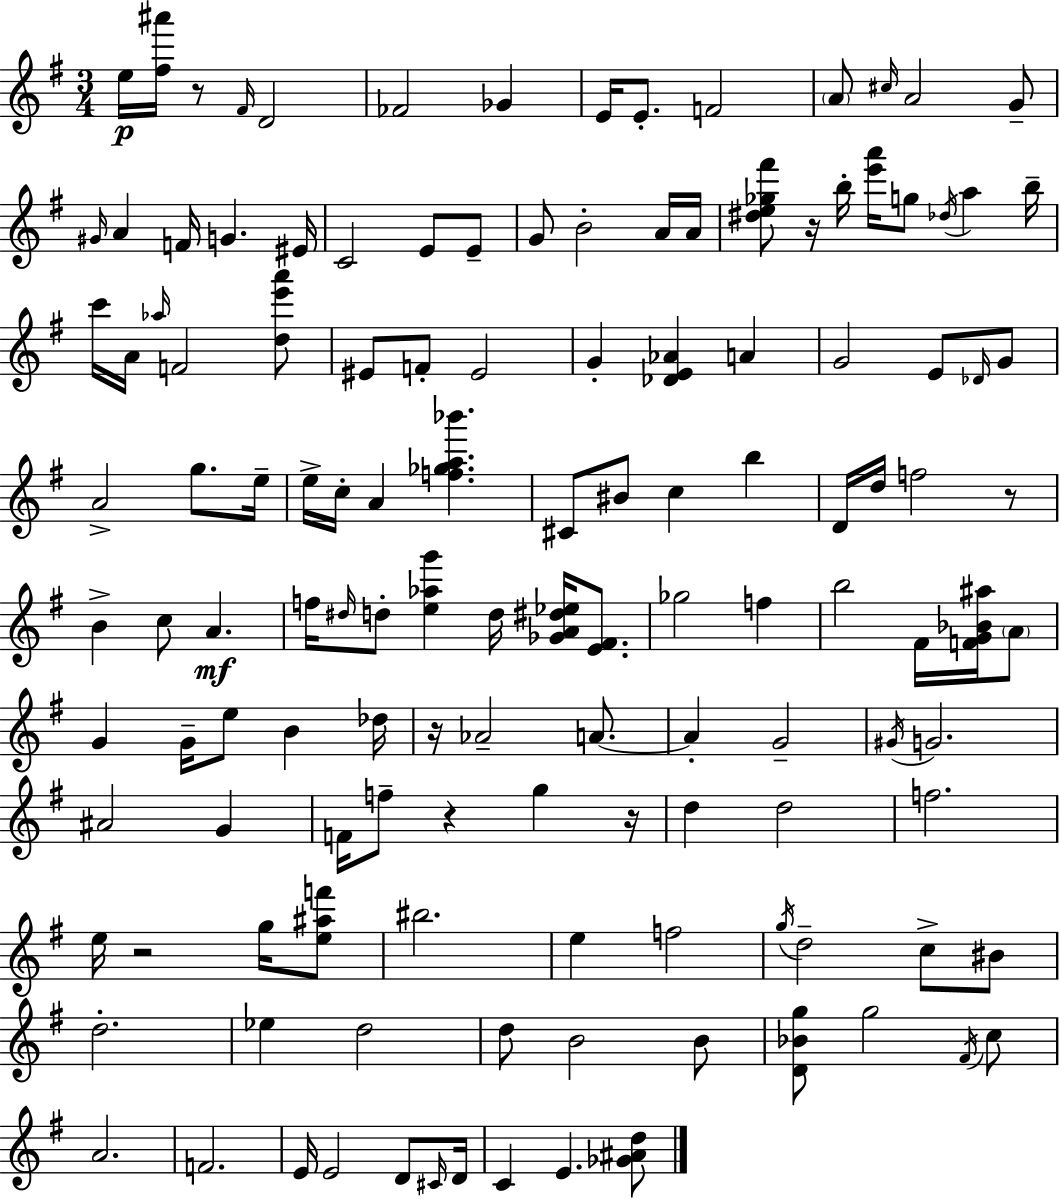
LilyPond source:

{
  \clef treble
  \numericTimeSignature
  \time 3/4
  \key e \minor
  e''16\p <fis'' ais'''>16 r8 \grace { fis'16 } d'2 | fes'2 ges'4 | e'16 e'8.-. f'2 | \parenthesize a'8 \grace { cis''16 } a'2 g'8-- | \break \grace { gis'16 } a'4 f'16 g'4. eis'16 | c'2 e'8 e'8-- | g'8 b'2-. a'16 a'16 | <dis'' e'' ges'' fis'''>8 r16 b''16-. <e''' a'''>16 g''8 \acciaccatura { des''16 } a''4 b''16-- | \break c'''16 a'16 \grace { aes''16 } f'2 <d'' e''' a'''>8 | eis'8 f'8-. eis'2 | g'4-. <des' e' aes'>4 a'4 | g'2 e'8 \grace { des'16 } g'8 | \break a'2-> g''8. e''16-- | e''16-> c''16-. a'4 <f'' ges'' a'' bes'''>4. | cis'8 bis'8 c''4 b''4 | d'16 d''16 f''2 r8 | \break b'4-> c''8 a'4.\mf | f''16 \grace { dis''16 } d''8-. <e'' aes'' g'''>4 d''16 <ges' a' dis'' ees''>16 <e' fis'>8. | ges''2 f''4 | b''2 fis'16 <f' g' bes' ais''>16 \parenthesize a'8 | \break g'4 g'16-- e''8 b'4 des''16 | r16 aes'2-- a'8.~ | a'4-. g'2-- | \acciaccatura { gis'16 } g'2. | \break ais'2 g'4 | f'16 f''8-- r4 g''4 r16 | d''4 d''2 | f''2. | \break e''16 r2 g''16 <e'' ais'' f'''>8 | bis''2. | e''4 f''2 | \acciaccatura { g''16 } d''2-- c''8-> bis'8 | \break d''2.-. | ees''4 d''2 | d''8 b'2 b'8 | <d' bes' g''>8 g''2 \acciaccatura { fis'16 } c''8 | \break a'2. | f'2. | e'16 e'2 d'8 \grace { cis'16 } d'16 | c'4 e'4. <ges' ais' d''>8 | \break \bar "|."
}